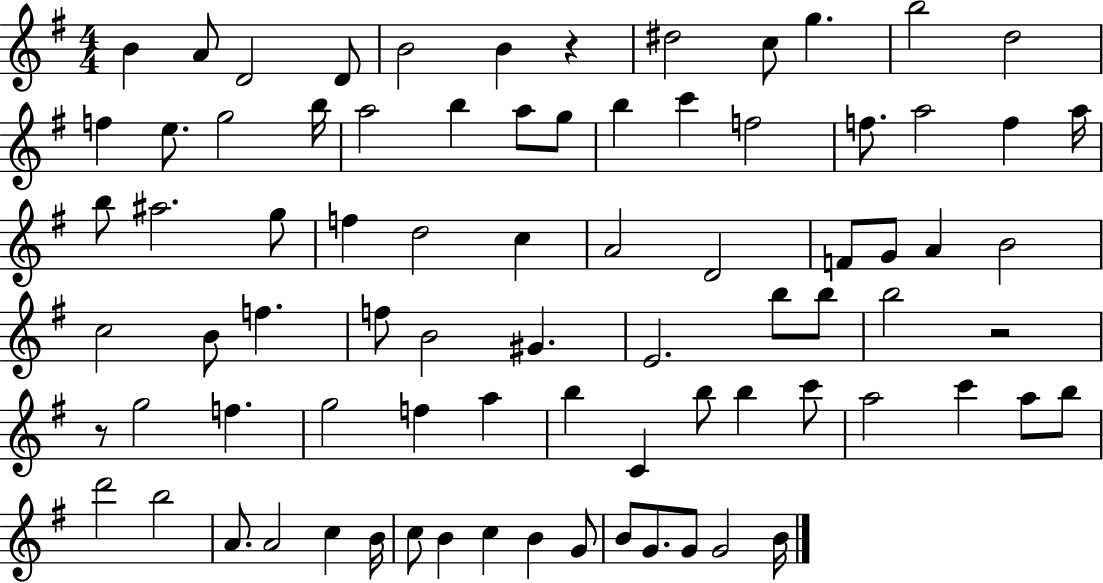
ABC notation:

X:1
T:
M:4/4
L:1/8
K:G
B2 A D4 D | B4 B2 z2 | ^d4 c g3 | b4 d4 |
=f2 e3/2 g4 b/2 | a4 b2 a g | b2 c'2 =f4 | =f3/2 a4 =f2 a/2 |
b ^a6 g | =f2 d4 c2 | A4 D4 | =F G A2 B4 |
c4 B =f3 | =f B4 ^G3 | E6 b b | b4 z4 |
z g4 =f3 | g4 =f2 a2 | b2 C2 b b2 c' | a4 c'2 a b |
d'4 b4 | A3/2 A4 c2 B/2 | c B2 c2 B2 G | B G3/2 G G4 B/2 |]